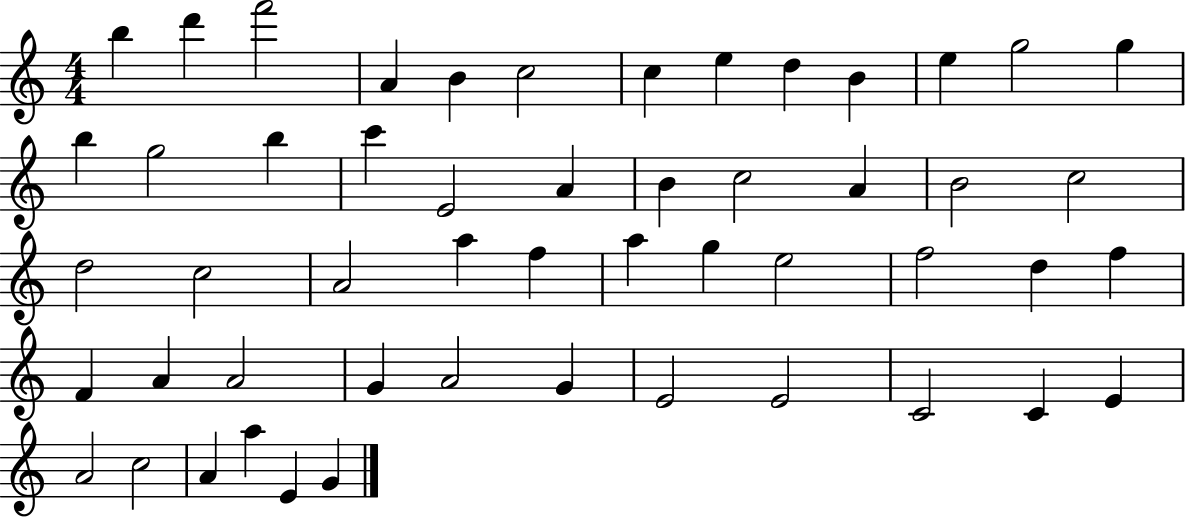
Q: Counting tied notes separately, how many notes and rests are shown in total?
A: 52